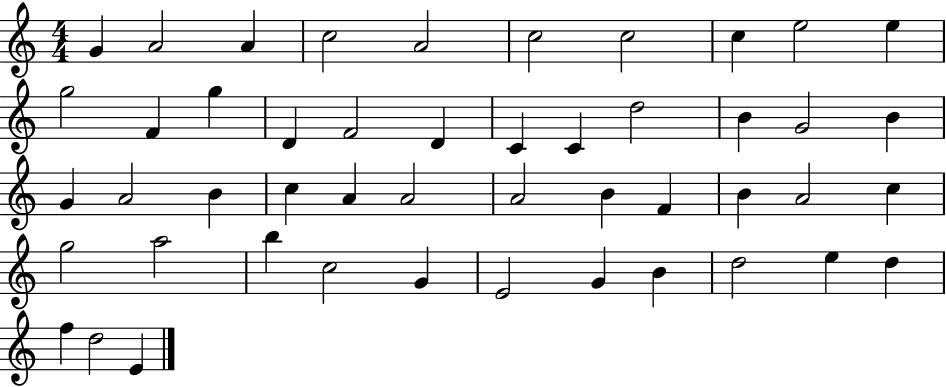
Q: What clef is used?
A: treble